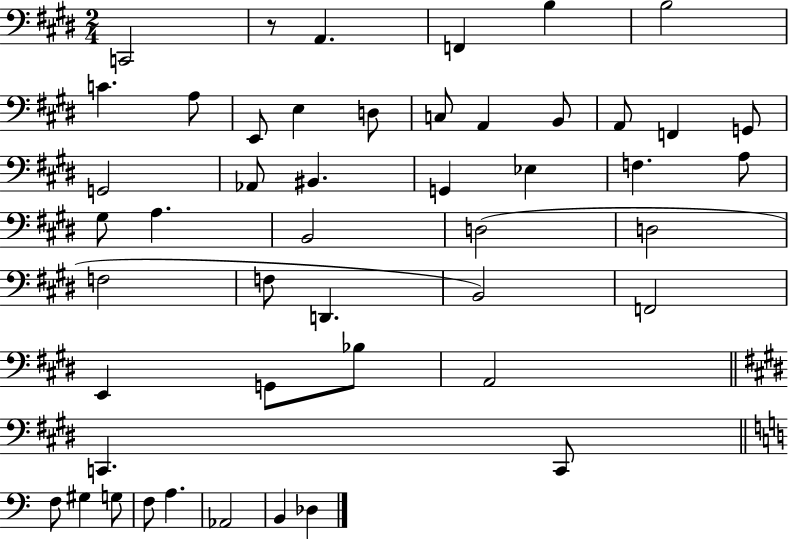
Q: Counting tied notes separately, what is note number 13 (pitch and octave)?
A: B2